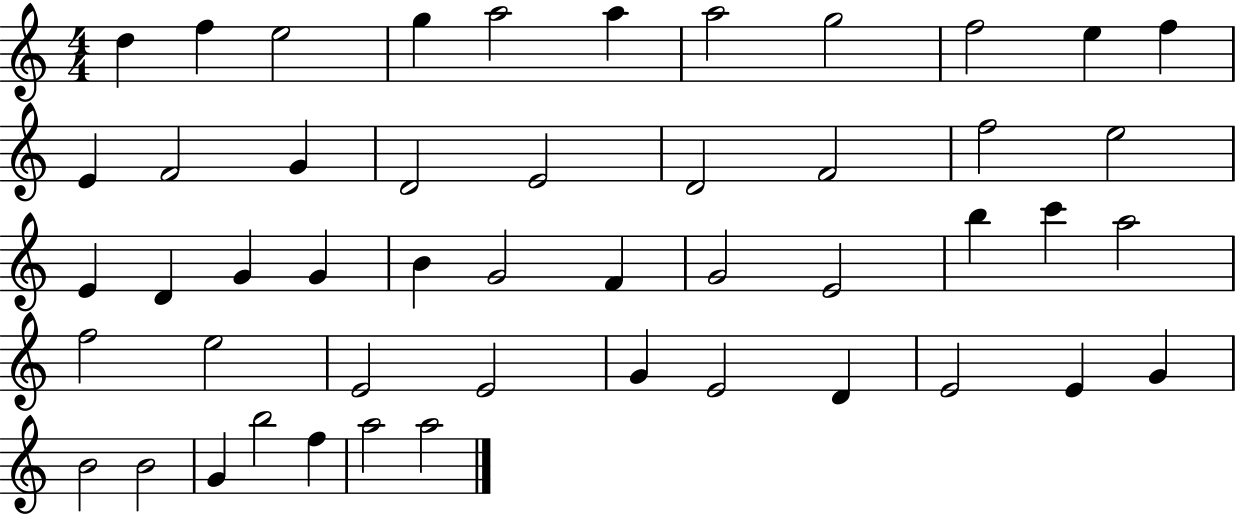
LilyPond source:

{
  \clef treble
  \numericTimeSignature
  \time 4/4
  \key c \major
  d''4 f''4 e''2 | g''4 a''2 a''4 | a''2 g''2 | f''2 e''4 f''4 | \break e'4 f'2 g'4 | d'2 e'2 | d'2 f'2 | f''2 e''2 | \break e'4 d'4 g'4 g'4 | b'4 g'2 f'4 | g'2 e'2 | b''4 c'''4 a''2 | \break f''2 e''2 | e'2 e'2 | g'4 e'2 d'4 | e'2 e'4 g'4 | \break b'2 b'2 | g'4 b''2 f''4 | a''2 a''2 | \bar "|."
}